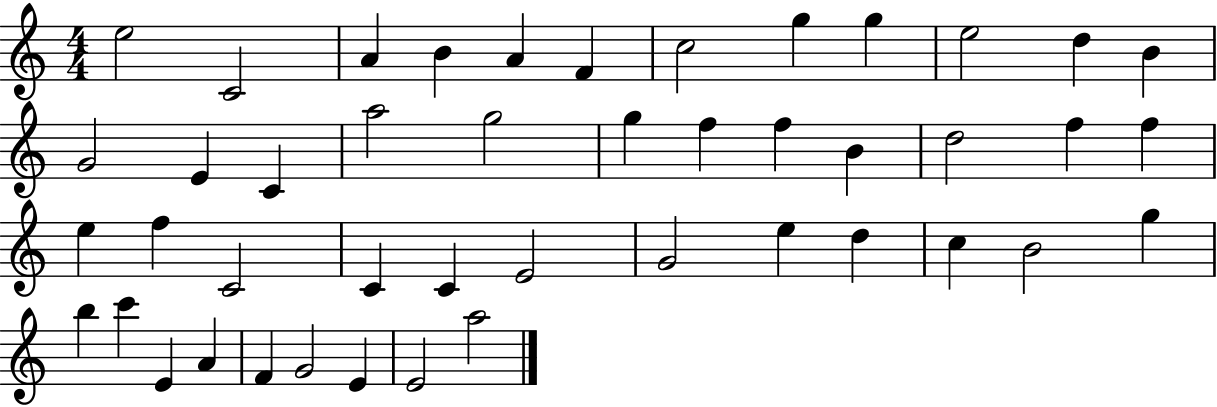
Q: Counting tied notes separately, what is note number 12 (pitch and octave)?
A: B4